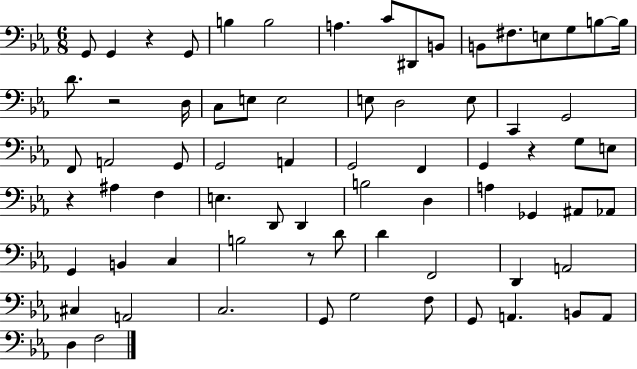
X:1
T:
M:6/8
L:1/8
K:Eb clef=bass
G,, G,,2 z2 G,, | =B,2 =B,4 | =A,3 C ^D,, =B,, | =B,, ^F,3/2 =E, G, =B,- =B,/2 |
D3/2 z4 D,/2 | C, =E, =E,4 | =E, D,4 =E, | C,,2 G,,4 |
F,, =A,,4 G,, | G,,4 =A,,2 | G,,4 F,,2 | G,,2 z2 G, =E, |
z2 ^A,2 F,2 | =E,3 D,, D,,2 | =B,4 D,2 | =A,2 _G,,2 ^A,, _A,, |
G,,2 =B,,2 C,2 | =B,4 z D | D2 F,,4 | D,,2 =A,,4 |
^C,2 =A,,4 | C,6 | G,, G,4 F, | G,, =A,,3 =B,, =A,, |
D,2 F,4 |]